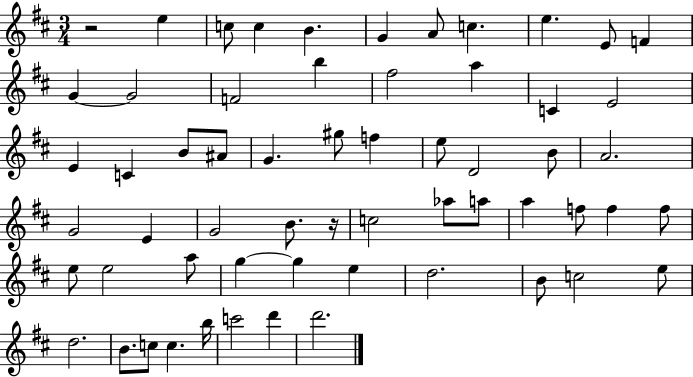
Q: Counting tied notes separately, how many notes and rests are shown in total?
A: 60